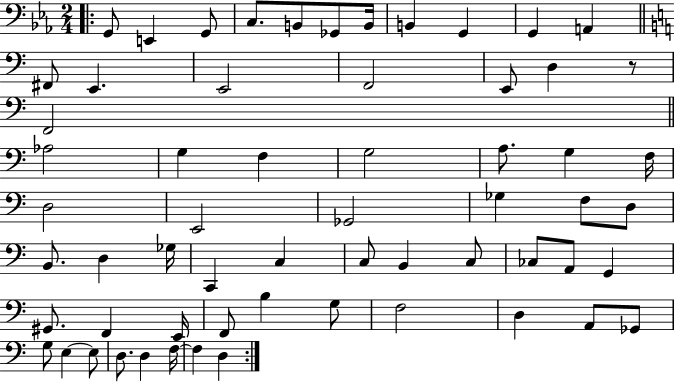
{
  \clef bass
  \numericTimeSignature
  \time 2/4
  \key ees \major
  \repeat volta 2 { \bar ".|:" g,8 e,4 g,8 | c8. b,8 ges,8 b,16 | b,4 g,4 | g,4 a,4 | \break \bar "||" \break \key c \major fis,8 e,4. | e,2 | f,2 | e,8 d4 r8 | \break f,2 | \bar "||" \break \key c \major aes2 | g4 f4 | g2 | a8. g4 f16 | \break d2 | e,2 | ges,2 | ges4 f8 d8 | \break b,8. d4 ges16 | c,4 c4 | c8 b,4 c8 | ces8 a,8 g,4 | \break gis,8. f,4 e,16 | f,8 b4 g8 | f2 | d4 a,8 ges,8 | \break g8 e4~ e8 | d8. d4 f16~ | f4 d4 | }
}